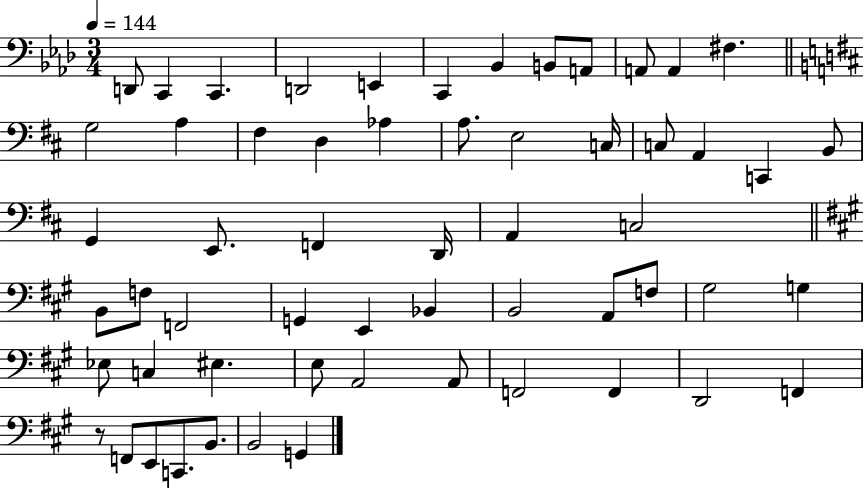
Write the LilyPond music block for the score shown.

{
  \clef bass
  \numericTimeSignature
  \time 3/4
  \key aes \major
  \tempo 4 = 144
  d,8 c,4 c,4. | d,2 e,4 | c,4 bes,4 b,8 a,8 | a,8 a,4 fis4. | \break \bar "||" \break \key b \minor g2 a4 | fis4 d4 aes4 | a8. e2 c16 | c8 a,4 c,4 b,8 | \break g,4 e,8. f,4 d,16 | a,4 c2 | \bar "||" \break \key a \major b,8 f8 f,2 | g,4 e,4 bes,4 | b,2 a,8 f8 | gis2 g4 | \break ees8 c4 eis4. | e8 a,2 a,8 | f,2 f,4 | d,2 f,4 | \break r8 f,8 e,8 c,8. b,8. | b,2 g,4 | \bar "|."
}